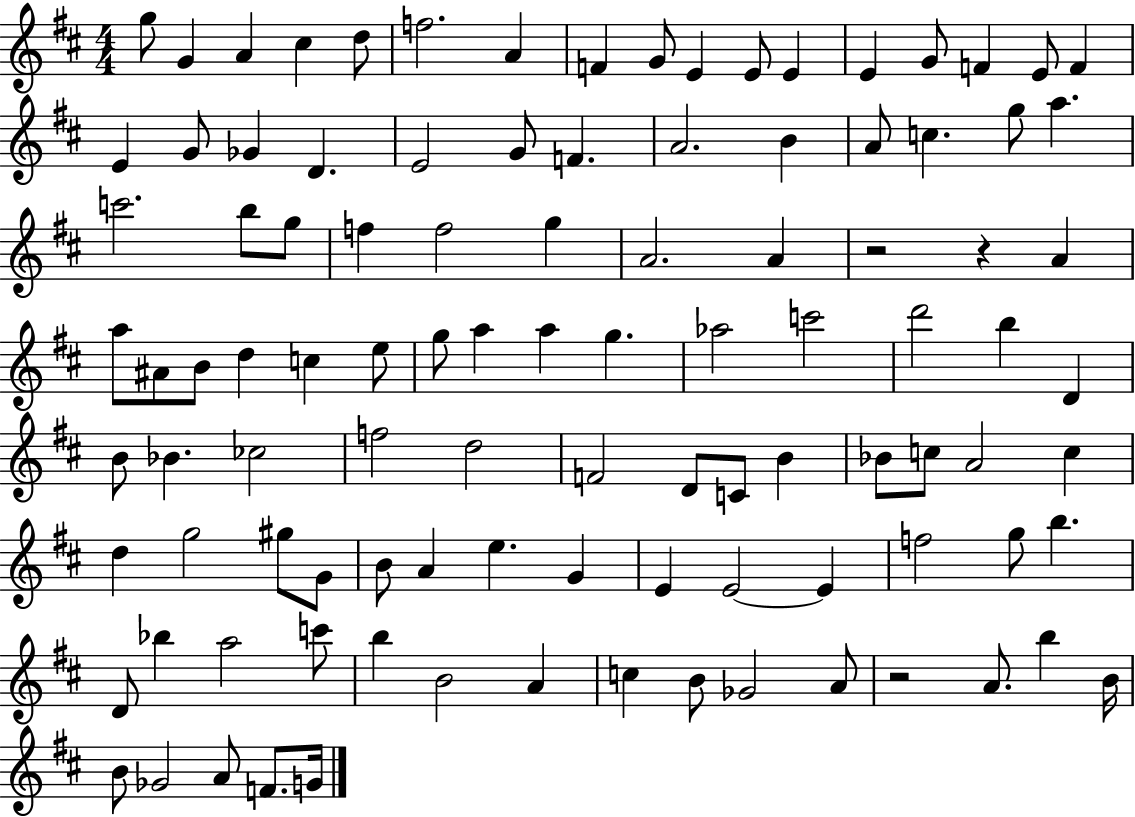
{
  \clef treble
  \numericTimeSignature
  \time 4/4
  \key d \major
  g''8 g'4 a'4 cis''4 d''8 | f''2. a'4 | f'4 g'8 e'4 e'8 e'4 | e'4 g'8 f'4 e'8 f'4 | \break e'4 g'8 ges'4 d'4. | e'2 g'8 f'4. | a'2. b'4 | a'8 c''4. g''8 a''4. | \break c'''2. b''8 g''8 | f''4 f''2 g''4 | a'2. a'4 | r2 r4 a'4 | \break a''8 ais'8 b'8 d''4 c''4 e''8 | g''8 a''4 a''4 g''4. | aes''2 c'''2 | d'''2 b''4 d'4 | \break b'8 bes'4. ces''2 | f''2 d''2 | f'2 d'8 c'8 b'4 | bes'8 c''8 a'2 c''4 | \break d''4 g''2 gis''8 g'8 | b'8 a'4 e''4. g'4 | e'4 e'2~ e'4 | f''2 g''8 b''4. | \break d'8 bes''4 a''2 c'''8 | b''4 b'2 a'4 | c''4 b'8 ges'2 a'8 | r2 a'8. b''4 b'16 | \break b'8 ges'2 a'8 f'8. g'16 | \bar "|."
}